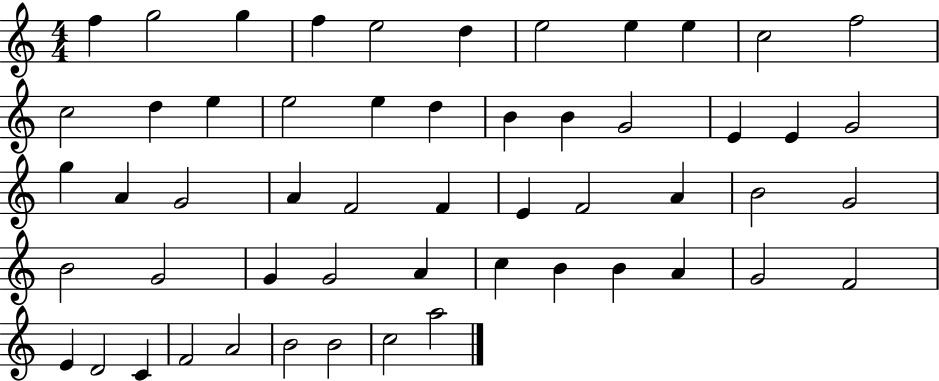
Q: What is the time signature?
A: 4/4